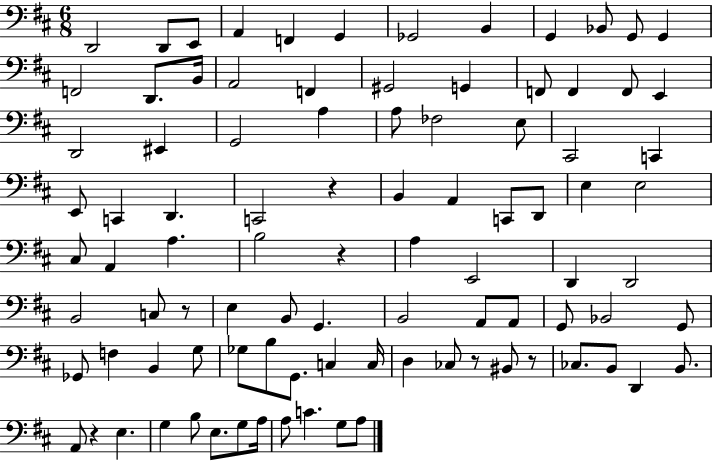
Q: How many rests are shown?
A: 6